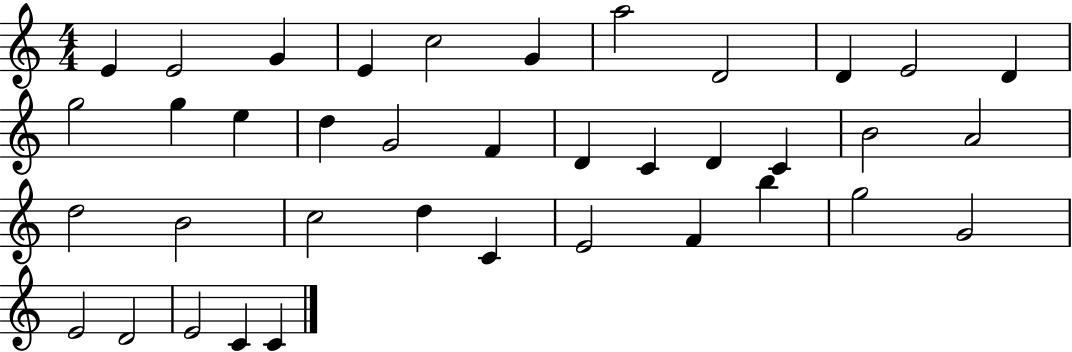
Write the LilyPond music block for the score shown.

{
  \clef treble
  \numericTimeSignature
  \time 4/4
  \key c \major
  e'4 e'2 g'4 | e'4 c''2 g'4 | a''2 d'2 | d'4 e'2 d'4 | \break g''2 g''4 e''4 | d''4 g'2 f'4 | d'4 c'4 d'4 c'4 | b'2 a'2 | \break d''2 b'2 | c''2 d''4 c'4 | e'2 f'4 b''4 | g''2 g'2 | \break e'2 d'2 | e'2 c'4 c'4 | \bar "|."
}